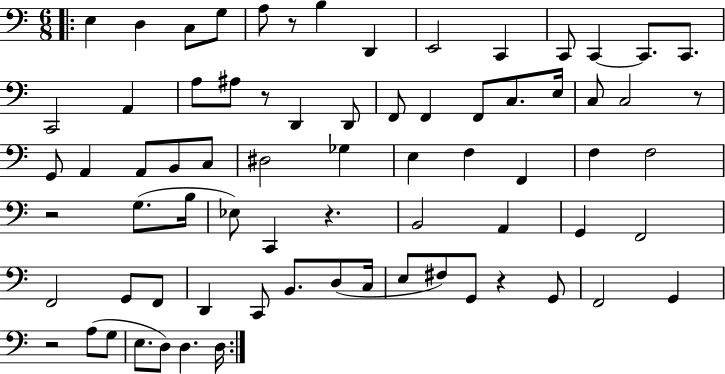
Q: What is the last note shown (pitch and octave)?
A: D3